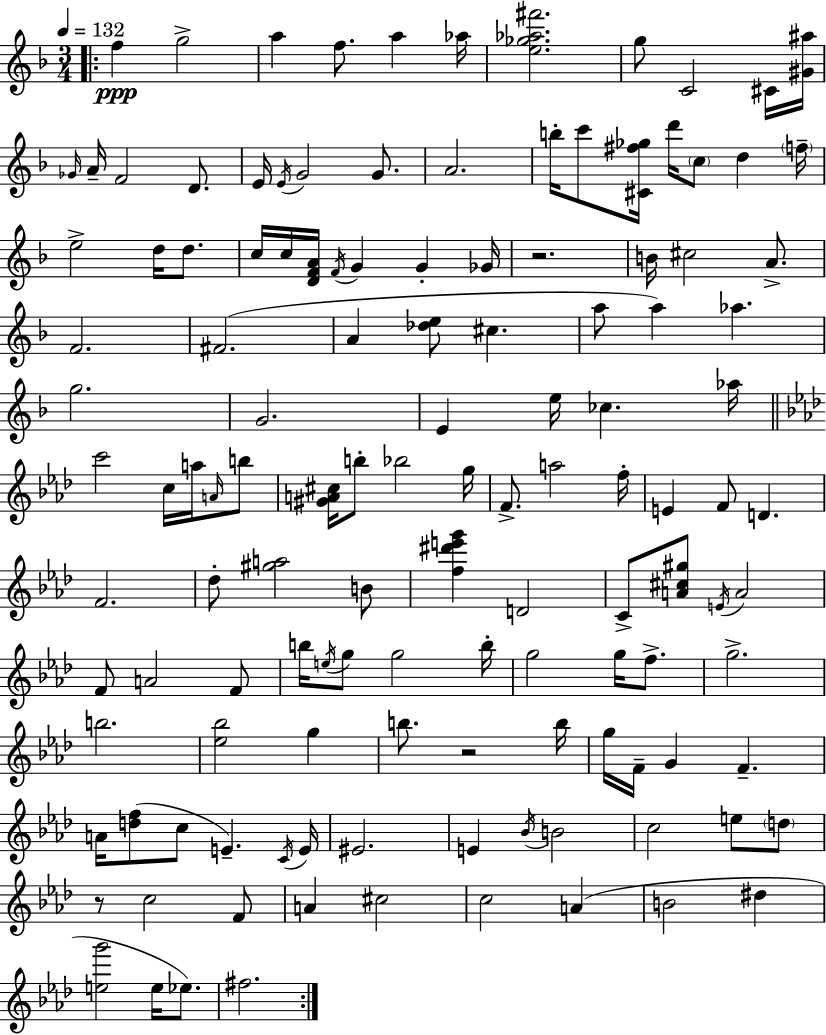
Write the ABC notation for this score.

X:1
T:
M:3/4
L:1/8
Q:1/4=132
K:Dm
|: !ppp!f2 !accent!g4 | a2 f3/2 a2 _a/2 | [e_g_a^f']6 | g C4 ^C/2 [^G^a]/2 |
{_G/2} !tenuto!A/2 F4 D3/2 | E/2 {/E/2} G4 G3/2 | A6 | .=b/2 c' [^C^f_g]/2 d'/2 =c d2 !tenuto!=f/2 |
!accent!e4 d/2 d3/2 | c/2 c/2 [DFA]/2 {/F/2} G2 .G2 _G/2 | z6 | =B/2 ^c4 !accent!A3/2 |
F6 | (^F6 | A2 [_de] ^c3 | a a2) _a3 |
g6 | G6 | E2 e/2 _c3 _a/2 ||
K:Fm
c'4 c/2 =a/2 {=A/2} =b | [^G=A^c]/2 .=b _b4 =g/2 | !accent!F3/2 =a4 .f/2 | =E2 F =D3 |
F6 | .d [^g=a]4 =B | [f^d'=e'g']2 =D4 | !accent!C [=A^c^g] {/=E/2} =A4 |
F =A4 F | =b/2 {/=e/2} g g4 .=b/2 | g4 g/2 !accent!f3/2 | !accent!g6 |
=b6 | [eb]4 g2 | =b3/2 z4 =b/2 | g/2 !tenuto!F/2 G2 !tenuto!F3 |
=A/2 ([=df] c !tenuto!=E3) {/C/2} =E/2 | ^E6 | =E2 {/B/2} =B4 | c4 =e =d |
z c4 F | =A2 ^c4 | c4 (=A2 | =B4 ^d2 |
[=eg']4 =e/2 _e3/2) | ^f6 :|